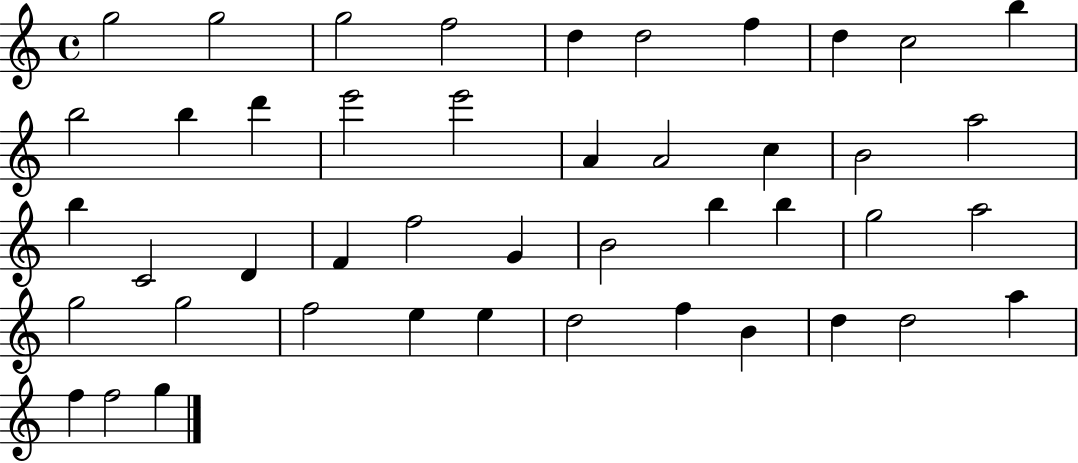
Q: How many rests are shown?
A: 0